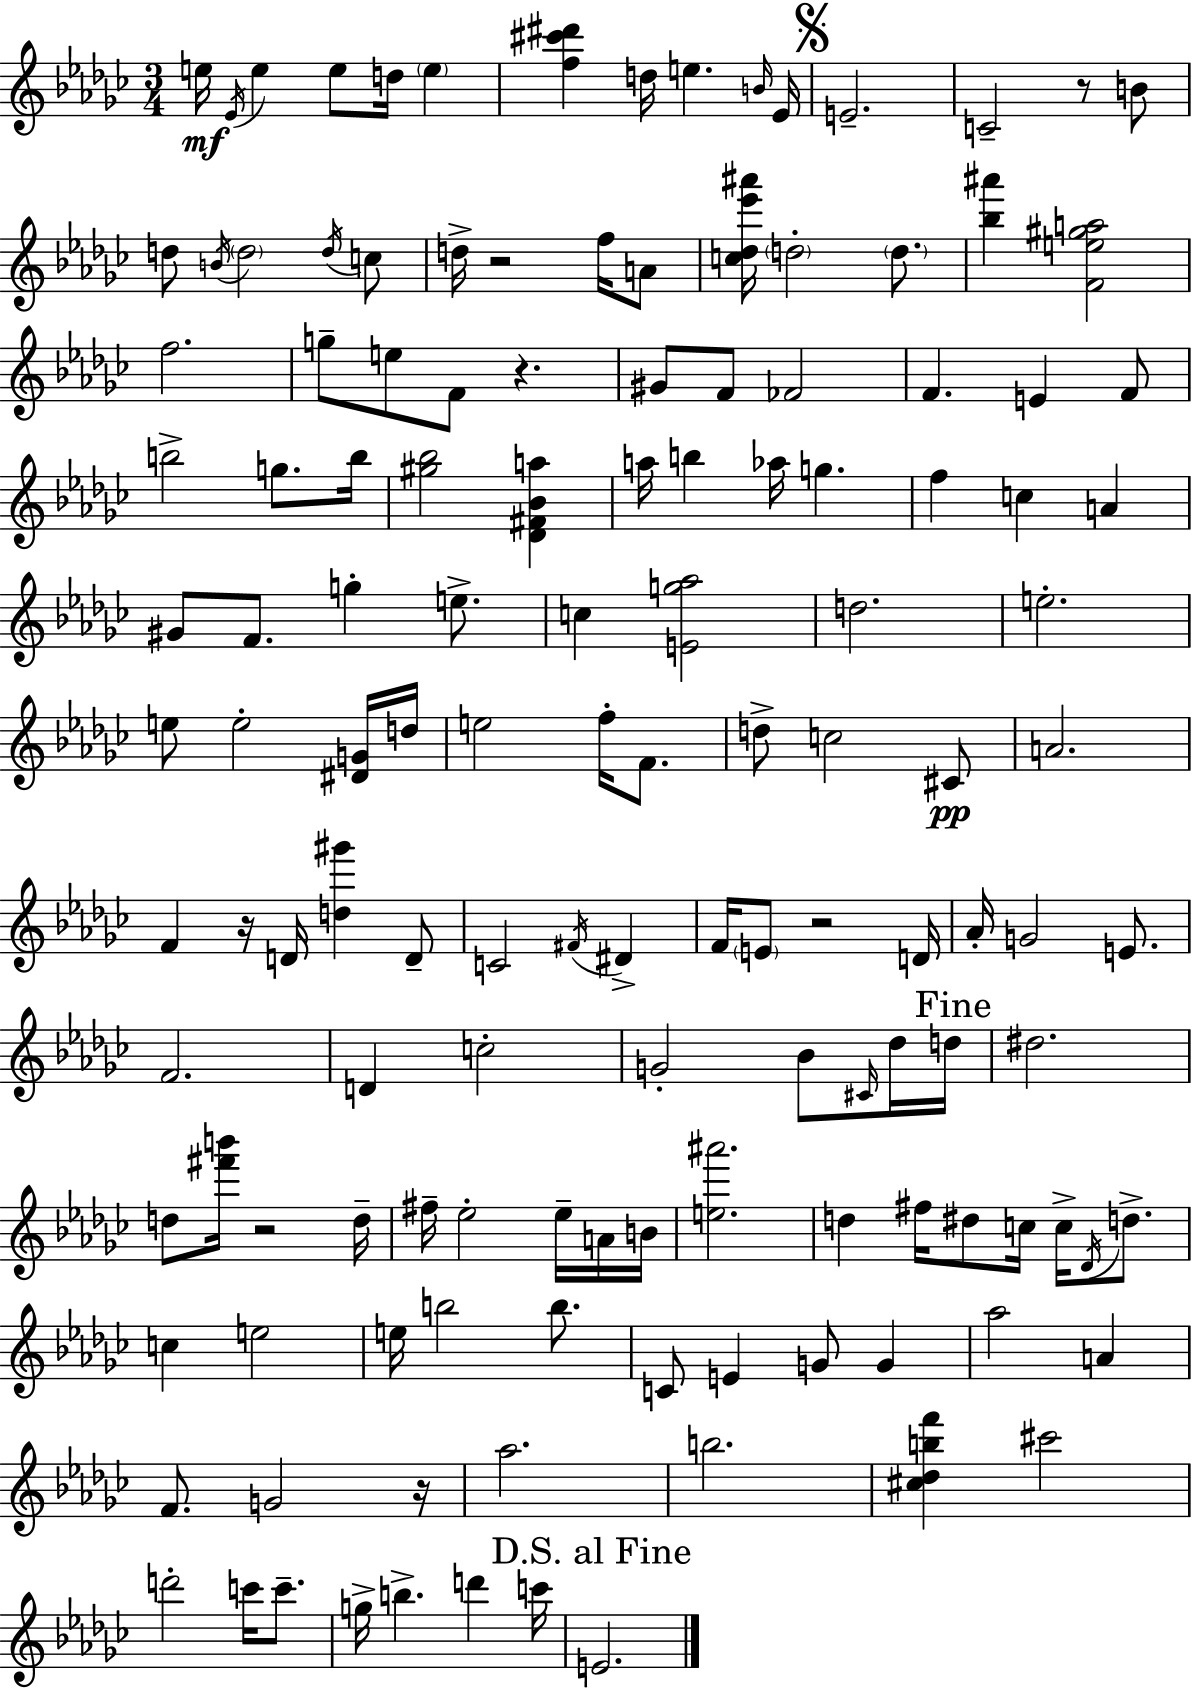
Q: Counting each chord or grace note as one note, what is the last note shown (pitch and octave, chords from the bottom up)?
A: E4